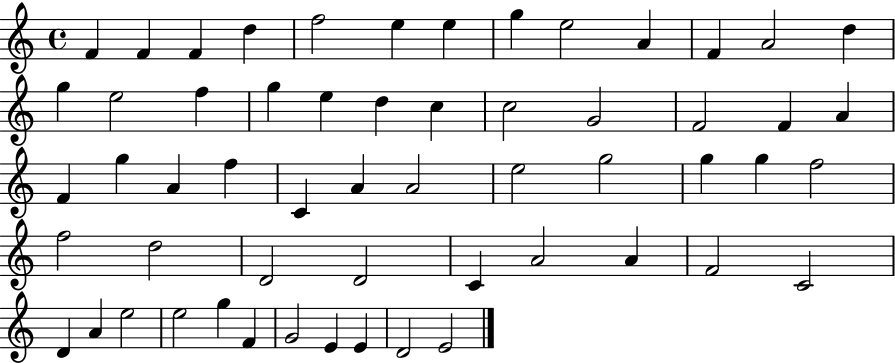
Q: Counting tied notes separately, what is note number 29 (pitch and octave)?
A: F5